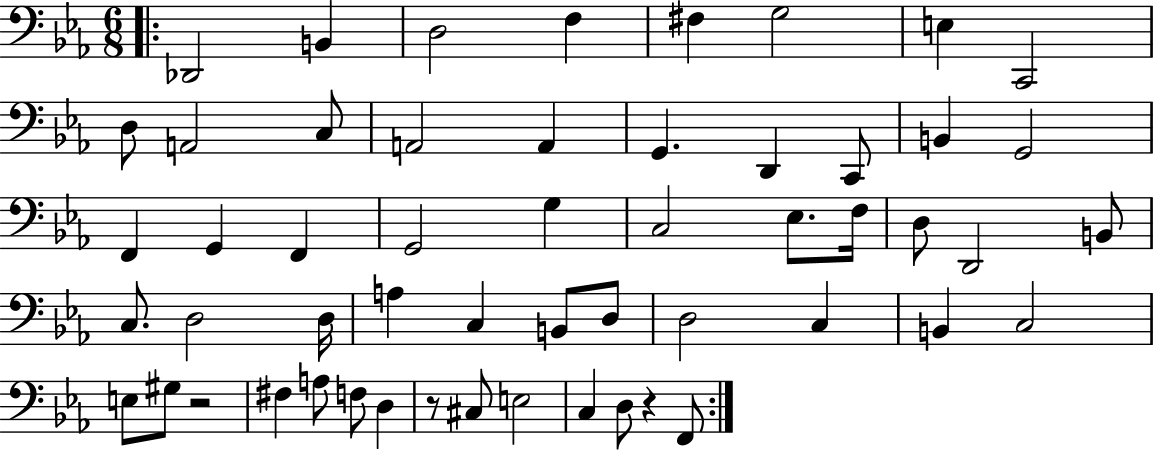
Db2/h B2/q D3/h F3/q F#3/q G3/h E3/q C2/h D3/e A2/h C3/e A2/h A2/q G2/q. D2/q C2/e B2/q G2/h F2/q G2/q F2/q G2/h G3/q C3/h Eb3/e. F3/s D3/e D2/h B2/e C3/e. D3/h D3/s A3/q C3/q B2/e D3/e D3/h C3/q B2/q C3/h E3/e G#3/e R/h F#3/q A3/e F3/e D3/q R/e C#3/e E3/h C3/q D3/e R/q F2/e